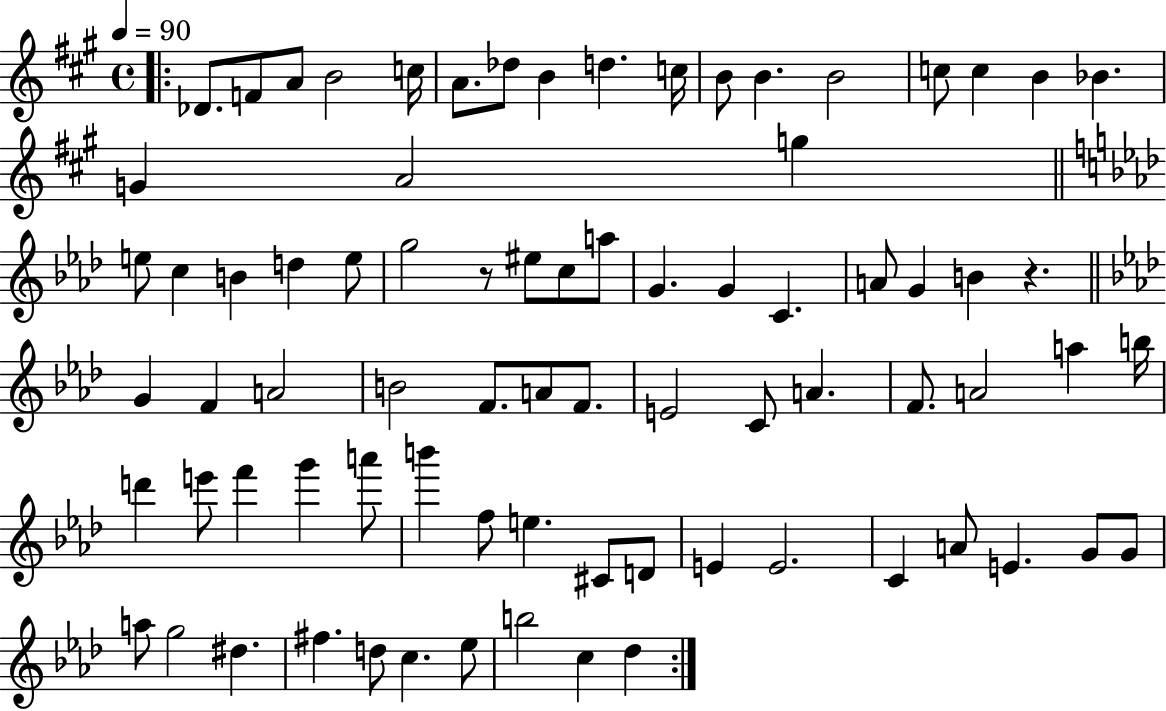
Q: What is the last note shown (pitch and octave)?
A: Db5